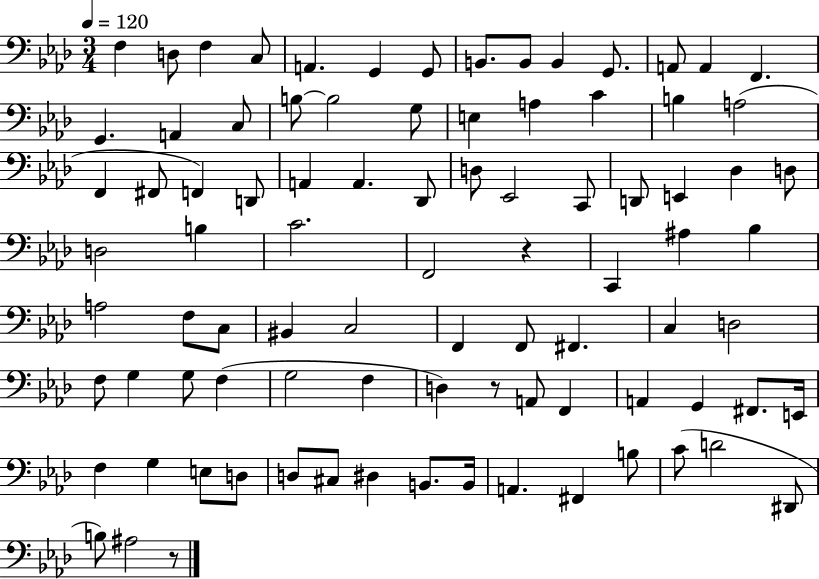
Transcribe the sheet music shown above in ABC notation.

X:1
T:
M:3/4
L:1/8
Q:1/4=120
K:Ab clef=bass
F,2 =D, F,2 C, | =A,,3 G,,2 G,, | =B,,3/2 =B,, =B,,2 G,,3/2 | =A,, =A,,2 F,,3 |
G,,3 =A,,2 C, | =B,- =B,4 G, | =E,2 =A,2 C2 | =B,2 (=A,4 |
F,,2 ^F,, =F,,2) =D,, | =A,,2 =A,,3 D,, | =D, E,,4 C,, | =D,, =E,,2 _D,2 =D, |
=D,4 =B,2 | C6 | F,,4 z2 | C,,2 ^A,2 B,2 |
=A,4 F, C, | ^B,,2 C,4 | F,,2 F,, ^F,,3 | C,2 =D,4 |
F, G,2 G, (F,2 | G,4 F,2 | =D,2) z =A,, F,,2 | =A,,2 G,,2 ^F,,3/2 =E,,/2 |
F,2 G,2 =E, =D, | =D, ^C, ^D,2 =B,,3/2 =B,,/2 | =A,,3 ^F,,2 =B, | (C =D4 ^D,, |
=B,) ^A,4 z |]